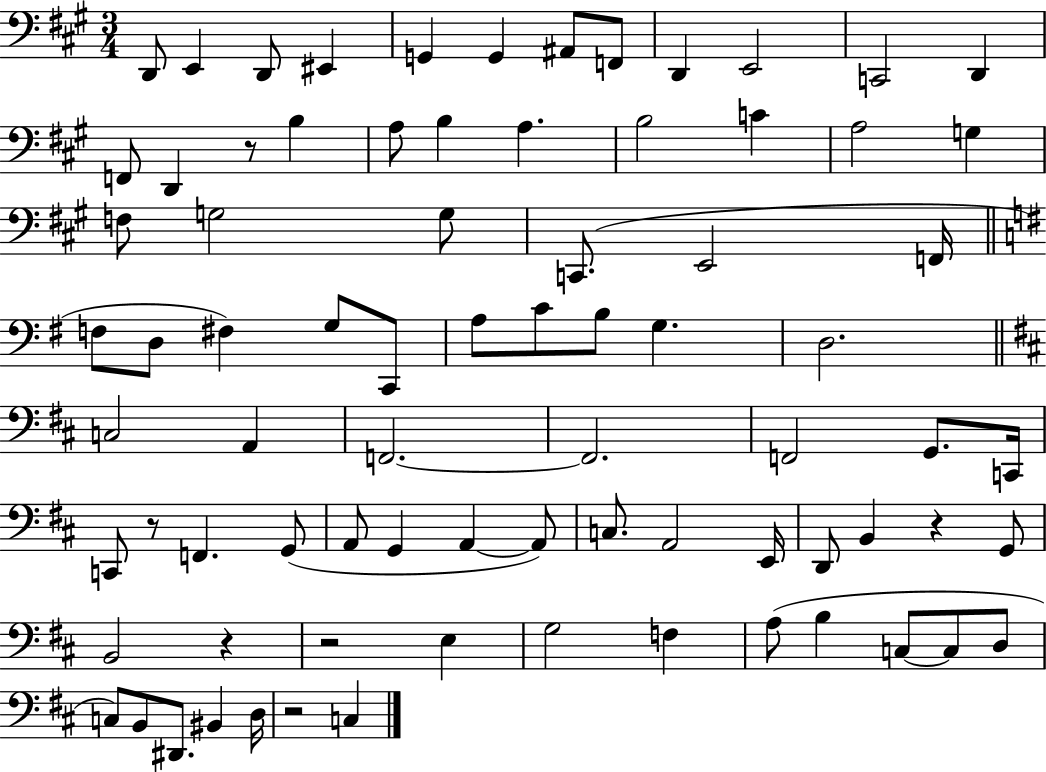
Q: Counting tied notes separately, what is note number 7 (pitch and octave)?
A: A#2